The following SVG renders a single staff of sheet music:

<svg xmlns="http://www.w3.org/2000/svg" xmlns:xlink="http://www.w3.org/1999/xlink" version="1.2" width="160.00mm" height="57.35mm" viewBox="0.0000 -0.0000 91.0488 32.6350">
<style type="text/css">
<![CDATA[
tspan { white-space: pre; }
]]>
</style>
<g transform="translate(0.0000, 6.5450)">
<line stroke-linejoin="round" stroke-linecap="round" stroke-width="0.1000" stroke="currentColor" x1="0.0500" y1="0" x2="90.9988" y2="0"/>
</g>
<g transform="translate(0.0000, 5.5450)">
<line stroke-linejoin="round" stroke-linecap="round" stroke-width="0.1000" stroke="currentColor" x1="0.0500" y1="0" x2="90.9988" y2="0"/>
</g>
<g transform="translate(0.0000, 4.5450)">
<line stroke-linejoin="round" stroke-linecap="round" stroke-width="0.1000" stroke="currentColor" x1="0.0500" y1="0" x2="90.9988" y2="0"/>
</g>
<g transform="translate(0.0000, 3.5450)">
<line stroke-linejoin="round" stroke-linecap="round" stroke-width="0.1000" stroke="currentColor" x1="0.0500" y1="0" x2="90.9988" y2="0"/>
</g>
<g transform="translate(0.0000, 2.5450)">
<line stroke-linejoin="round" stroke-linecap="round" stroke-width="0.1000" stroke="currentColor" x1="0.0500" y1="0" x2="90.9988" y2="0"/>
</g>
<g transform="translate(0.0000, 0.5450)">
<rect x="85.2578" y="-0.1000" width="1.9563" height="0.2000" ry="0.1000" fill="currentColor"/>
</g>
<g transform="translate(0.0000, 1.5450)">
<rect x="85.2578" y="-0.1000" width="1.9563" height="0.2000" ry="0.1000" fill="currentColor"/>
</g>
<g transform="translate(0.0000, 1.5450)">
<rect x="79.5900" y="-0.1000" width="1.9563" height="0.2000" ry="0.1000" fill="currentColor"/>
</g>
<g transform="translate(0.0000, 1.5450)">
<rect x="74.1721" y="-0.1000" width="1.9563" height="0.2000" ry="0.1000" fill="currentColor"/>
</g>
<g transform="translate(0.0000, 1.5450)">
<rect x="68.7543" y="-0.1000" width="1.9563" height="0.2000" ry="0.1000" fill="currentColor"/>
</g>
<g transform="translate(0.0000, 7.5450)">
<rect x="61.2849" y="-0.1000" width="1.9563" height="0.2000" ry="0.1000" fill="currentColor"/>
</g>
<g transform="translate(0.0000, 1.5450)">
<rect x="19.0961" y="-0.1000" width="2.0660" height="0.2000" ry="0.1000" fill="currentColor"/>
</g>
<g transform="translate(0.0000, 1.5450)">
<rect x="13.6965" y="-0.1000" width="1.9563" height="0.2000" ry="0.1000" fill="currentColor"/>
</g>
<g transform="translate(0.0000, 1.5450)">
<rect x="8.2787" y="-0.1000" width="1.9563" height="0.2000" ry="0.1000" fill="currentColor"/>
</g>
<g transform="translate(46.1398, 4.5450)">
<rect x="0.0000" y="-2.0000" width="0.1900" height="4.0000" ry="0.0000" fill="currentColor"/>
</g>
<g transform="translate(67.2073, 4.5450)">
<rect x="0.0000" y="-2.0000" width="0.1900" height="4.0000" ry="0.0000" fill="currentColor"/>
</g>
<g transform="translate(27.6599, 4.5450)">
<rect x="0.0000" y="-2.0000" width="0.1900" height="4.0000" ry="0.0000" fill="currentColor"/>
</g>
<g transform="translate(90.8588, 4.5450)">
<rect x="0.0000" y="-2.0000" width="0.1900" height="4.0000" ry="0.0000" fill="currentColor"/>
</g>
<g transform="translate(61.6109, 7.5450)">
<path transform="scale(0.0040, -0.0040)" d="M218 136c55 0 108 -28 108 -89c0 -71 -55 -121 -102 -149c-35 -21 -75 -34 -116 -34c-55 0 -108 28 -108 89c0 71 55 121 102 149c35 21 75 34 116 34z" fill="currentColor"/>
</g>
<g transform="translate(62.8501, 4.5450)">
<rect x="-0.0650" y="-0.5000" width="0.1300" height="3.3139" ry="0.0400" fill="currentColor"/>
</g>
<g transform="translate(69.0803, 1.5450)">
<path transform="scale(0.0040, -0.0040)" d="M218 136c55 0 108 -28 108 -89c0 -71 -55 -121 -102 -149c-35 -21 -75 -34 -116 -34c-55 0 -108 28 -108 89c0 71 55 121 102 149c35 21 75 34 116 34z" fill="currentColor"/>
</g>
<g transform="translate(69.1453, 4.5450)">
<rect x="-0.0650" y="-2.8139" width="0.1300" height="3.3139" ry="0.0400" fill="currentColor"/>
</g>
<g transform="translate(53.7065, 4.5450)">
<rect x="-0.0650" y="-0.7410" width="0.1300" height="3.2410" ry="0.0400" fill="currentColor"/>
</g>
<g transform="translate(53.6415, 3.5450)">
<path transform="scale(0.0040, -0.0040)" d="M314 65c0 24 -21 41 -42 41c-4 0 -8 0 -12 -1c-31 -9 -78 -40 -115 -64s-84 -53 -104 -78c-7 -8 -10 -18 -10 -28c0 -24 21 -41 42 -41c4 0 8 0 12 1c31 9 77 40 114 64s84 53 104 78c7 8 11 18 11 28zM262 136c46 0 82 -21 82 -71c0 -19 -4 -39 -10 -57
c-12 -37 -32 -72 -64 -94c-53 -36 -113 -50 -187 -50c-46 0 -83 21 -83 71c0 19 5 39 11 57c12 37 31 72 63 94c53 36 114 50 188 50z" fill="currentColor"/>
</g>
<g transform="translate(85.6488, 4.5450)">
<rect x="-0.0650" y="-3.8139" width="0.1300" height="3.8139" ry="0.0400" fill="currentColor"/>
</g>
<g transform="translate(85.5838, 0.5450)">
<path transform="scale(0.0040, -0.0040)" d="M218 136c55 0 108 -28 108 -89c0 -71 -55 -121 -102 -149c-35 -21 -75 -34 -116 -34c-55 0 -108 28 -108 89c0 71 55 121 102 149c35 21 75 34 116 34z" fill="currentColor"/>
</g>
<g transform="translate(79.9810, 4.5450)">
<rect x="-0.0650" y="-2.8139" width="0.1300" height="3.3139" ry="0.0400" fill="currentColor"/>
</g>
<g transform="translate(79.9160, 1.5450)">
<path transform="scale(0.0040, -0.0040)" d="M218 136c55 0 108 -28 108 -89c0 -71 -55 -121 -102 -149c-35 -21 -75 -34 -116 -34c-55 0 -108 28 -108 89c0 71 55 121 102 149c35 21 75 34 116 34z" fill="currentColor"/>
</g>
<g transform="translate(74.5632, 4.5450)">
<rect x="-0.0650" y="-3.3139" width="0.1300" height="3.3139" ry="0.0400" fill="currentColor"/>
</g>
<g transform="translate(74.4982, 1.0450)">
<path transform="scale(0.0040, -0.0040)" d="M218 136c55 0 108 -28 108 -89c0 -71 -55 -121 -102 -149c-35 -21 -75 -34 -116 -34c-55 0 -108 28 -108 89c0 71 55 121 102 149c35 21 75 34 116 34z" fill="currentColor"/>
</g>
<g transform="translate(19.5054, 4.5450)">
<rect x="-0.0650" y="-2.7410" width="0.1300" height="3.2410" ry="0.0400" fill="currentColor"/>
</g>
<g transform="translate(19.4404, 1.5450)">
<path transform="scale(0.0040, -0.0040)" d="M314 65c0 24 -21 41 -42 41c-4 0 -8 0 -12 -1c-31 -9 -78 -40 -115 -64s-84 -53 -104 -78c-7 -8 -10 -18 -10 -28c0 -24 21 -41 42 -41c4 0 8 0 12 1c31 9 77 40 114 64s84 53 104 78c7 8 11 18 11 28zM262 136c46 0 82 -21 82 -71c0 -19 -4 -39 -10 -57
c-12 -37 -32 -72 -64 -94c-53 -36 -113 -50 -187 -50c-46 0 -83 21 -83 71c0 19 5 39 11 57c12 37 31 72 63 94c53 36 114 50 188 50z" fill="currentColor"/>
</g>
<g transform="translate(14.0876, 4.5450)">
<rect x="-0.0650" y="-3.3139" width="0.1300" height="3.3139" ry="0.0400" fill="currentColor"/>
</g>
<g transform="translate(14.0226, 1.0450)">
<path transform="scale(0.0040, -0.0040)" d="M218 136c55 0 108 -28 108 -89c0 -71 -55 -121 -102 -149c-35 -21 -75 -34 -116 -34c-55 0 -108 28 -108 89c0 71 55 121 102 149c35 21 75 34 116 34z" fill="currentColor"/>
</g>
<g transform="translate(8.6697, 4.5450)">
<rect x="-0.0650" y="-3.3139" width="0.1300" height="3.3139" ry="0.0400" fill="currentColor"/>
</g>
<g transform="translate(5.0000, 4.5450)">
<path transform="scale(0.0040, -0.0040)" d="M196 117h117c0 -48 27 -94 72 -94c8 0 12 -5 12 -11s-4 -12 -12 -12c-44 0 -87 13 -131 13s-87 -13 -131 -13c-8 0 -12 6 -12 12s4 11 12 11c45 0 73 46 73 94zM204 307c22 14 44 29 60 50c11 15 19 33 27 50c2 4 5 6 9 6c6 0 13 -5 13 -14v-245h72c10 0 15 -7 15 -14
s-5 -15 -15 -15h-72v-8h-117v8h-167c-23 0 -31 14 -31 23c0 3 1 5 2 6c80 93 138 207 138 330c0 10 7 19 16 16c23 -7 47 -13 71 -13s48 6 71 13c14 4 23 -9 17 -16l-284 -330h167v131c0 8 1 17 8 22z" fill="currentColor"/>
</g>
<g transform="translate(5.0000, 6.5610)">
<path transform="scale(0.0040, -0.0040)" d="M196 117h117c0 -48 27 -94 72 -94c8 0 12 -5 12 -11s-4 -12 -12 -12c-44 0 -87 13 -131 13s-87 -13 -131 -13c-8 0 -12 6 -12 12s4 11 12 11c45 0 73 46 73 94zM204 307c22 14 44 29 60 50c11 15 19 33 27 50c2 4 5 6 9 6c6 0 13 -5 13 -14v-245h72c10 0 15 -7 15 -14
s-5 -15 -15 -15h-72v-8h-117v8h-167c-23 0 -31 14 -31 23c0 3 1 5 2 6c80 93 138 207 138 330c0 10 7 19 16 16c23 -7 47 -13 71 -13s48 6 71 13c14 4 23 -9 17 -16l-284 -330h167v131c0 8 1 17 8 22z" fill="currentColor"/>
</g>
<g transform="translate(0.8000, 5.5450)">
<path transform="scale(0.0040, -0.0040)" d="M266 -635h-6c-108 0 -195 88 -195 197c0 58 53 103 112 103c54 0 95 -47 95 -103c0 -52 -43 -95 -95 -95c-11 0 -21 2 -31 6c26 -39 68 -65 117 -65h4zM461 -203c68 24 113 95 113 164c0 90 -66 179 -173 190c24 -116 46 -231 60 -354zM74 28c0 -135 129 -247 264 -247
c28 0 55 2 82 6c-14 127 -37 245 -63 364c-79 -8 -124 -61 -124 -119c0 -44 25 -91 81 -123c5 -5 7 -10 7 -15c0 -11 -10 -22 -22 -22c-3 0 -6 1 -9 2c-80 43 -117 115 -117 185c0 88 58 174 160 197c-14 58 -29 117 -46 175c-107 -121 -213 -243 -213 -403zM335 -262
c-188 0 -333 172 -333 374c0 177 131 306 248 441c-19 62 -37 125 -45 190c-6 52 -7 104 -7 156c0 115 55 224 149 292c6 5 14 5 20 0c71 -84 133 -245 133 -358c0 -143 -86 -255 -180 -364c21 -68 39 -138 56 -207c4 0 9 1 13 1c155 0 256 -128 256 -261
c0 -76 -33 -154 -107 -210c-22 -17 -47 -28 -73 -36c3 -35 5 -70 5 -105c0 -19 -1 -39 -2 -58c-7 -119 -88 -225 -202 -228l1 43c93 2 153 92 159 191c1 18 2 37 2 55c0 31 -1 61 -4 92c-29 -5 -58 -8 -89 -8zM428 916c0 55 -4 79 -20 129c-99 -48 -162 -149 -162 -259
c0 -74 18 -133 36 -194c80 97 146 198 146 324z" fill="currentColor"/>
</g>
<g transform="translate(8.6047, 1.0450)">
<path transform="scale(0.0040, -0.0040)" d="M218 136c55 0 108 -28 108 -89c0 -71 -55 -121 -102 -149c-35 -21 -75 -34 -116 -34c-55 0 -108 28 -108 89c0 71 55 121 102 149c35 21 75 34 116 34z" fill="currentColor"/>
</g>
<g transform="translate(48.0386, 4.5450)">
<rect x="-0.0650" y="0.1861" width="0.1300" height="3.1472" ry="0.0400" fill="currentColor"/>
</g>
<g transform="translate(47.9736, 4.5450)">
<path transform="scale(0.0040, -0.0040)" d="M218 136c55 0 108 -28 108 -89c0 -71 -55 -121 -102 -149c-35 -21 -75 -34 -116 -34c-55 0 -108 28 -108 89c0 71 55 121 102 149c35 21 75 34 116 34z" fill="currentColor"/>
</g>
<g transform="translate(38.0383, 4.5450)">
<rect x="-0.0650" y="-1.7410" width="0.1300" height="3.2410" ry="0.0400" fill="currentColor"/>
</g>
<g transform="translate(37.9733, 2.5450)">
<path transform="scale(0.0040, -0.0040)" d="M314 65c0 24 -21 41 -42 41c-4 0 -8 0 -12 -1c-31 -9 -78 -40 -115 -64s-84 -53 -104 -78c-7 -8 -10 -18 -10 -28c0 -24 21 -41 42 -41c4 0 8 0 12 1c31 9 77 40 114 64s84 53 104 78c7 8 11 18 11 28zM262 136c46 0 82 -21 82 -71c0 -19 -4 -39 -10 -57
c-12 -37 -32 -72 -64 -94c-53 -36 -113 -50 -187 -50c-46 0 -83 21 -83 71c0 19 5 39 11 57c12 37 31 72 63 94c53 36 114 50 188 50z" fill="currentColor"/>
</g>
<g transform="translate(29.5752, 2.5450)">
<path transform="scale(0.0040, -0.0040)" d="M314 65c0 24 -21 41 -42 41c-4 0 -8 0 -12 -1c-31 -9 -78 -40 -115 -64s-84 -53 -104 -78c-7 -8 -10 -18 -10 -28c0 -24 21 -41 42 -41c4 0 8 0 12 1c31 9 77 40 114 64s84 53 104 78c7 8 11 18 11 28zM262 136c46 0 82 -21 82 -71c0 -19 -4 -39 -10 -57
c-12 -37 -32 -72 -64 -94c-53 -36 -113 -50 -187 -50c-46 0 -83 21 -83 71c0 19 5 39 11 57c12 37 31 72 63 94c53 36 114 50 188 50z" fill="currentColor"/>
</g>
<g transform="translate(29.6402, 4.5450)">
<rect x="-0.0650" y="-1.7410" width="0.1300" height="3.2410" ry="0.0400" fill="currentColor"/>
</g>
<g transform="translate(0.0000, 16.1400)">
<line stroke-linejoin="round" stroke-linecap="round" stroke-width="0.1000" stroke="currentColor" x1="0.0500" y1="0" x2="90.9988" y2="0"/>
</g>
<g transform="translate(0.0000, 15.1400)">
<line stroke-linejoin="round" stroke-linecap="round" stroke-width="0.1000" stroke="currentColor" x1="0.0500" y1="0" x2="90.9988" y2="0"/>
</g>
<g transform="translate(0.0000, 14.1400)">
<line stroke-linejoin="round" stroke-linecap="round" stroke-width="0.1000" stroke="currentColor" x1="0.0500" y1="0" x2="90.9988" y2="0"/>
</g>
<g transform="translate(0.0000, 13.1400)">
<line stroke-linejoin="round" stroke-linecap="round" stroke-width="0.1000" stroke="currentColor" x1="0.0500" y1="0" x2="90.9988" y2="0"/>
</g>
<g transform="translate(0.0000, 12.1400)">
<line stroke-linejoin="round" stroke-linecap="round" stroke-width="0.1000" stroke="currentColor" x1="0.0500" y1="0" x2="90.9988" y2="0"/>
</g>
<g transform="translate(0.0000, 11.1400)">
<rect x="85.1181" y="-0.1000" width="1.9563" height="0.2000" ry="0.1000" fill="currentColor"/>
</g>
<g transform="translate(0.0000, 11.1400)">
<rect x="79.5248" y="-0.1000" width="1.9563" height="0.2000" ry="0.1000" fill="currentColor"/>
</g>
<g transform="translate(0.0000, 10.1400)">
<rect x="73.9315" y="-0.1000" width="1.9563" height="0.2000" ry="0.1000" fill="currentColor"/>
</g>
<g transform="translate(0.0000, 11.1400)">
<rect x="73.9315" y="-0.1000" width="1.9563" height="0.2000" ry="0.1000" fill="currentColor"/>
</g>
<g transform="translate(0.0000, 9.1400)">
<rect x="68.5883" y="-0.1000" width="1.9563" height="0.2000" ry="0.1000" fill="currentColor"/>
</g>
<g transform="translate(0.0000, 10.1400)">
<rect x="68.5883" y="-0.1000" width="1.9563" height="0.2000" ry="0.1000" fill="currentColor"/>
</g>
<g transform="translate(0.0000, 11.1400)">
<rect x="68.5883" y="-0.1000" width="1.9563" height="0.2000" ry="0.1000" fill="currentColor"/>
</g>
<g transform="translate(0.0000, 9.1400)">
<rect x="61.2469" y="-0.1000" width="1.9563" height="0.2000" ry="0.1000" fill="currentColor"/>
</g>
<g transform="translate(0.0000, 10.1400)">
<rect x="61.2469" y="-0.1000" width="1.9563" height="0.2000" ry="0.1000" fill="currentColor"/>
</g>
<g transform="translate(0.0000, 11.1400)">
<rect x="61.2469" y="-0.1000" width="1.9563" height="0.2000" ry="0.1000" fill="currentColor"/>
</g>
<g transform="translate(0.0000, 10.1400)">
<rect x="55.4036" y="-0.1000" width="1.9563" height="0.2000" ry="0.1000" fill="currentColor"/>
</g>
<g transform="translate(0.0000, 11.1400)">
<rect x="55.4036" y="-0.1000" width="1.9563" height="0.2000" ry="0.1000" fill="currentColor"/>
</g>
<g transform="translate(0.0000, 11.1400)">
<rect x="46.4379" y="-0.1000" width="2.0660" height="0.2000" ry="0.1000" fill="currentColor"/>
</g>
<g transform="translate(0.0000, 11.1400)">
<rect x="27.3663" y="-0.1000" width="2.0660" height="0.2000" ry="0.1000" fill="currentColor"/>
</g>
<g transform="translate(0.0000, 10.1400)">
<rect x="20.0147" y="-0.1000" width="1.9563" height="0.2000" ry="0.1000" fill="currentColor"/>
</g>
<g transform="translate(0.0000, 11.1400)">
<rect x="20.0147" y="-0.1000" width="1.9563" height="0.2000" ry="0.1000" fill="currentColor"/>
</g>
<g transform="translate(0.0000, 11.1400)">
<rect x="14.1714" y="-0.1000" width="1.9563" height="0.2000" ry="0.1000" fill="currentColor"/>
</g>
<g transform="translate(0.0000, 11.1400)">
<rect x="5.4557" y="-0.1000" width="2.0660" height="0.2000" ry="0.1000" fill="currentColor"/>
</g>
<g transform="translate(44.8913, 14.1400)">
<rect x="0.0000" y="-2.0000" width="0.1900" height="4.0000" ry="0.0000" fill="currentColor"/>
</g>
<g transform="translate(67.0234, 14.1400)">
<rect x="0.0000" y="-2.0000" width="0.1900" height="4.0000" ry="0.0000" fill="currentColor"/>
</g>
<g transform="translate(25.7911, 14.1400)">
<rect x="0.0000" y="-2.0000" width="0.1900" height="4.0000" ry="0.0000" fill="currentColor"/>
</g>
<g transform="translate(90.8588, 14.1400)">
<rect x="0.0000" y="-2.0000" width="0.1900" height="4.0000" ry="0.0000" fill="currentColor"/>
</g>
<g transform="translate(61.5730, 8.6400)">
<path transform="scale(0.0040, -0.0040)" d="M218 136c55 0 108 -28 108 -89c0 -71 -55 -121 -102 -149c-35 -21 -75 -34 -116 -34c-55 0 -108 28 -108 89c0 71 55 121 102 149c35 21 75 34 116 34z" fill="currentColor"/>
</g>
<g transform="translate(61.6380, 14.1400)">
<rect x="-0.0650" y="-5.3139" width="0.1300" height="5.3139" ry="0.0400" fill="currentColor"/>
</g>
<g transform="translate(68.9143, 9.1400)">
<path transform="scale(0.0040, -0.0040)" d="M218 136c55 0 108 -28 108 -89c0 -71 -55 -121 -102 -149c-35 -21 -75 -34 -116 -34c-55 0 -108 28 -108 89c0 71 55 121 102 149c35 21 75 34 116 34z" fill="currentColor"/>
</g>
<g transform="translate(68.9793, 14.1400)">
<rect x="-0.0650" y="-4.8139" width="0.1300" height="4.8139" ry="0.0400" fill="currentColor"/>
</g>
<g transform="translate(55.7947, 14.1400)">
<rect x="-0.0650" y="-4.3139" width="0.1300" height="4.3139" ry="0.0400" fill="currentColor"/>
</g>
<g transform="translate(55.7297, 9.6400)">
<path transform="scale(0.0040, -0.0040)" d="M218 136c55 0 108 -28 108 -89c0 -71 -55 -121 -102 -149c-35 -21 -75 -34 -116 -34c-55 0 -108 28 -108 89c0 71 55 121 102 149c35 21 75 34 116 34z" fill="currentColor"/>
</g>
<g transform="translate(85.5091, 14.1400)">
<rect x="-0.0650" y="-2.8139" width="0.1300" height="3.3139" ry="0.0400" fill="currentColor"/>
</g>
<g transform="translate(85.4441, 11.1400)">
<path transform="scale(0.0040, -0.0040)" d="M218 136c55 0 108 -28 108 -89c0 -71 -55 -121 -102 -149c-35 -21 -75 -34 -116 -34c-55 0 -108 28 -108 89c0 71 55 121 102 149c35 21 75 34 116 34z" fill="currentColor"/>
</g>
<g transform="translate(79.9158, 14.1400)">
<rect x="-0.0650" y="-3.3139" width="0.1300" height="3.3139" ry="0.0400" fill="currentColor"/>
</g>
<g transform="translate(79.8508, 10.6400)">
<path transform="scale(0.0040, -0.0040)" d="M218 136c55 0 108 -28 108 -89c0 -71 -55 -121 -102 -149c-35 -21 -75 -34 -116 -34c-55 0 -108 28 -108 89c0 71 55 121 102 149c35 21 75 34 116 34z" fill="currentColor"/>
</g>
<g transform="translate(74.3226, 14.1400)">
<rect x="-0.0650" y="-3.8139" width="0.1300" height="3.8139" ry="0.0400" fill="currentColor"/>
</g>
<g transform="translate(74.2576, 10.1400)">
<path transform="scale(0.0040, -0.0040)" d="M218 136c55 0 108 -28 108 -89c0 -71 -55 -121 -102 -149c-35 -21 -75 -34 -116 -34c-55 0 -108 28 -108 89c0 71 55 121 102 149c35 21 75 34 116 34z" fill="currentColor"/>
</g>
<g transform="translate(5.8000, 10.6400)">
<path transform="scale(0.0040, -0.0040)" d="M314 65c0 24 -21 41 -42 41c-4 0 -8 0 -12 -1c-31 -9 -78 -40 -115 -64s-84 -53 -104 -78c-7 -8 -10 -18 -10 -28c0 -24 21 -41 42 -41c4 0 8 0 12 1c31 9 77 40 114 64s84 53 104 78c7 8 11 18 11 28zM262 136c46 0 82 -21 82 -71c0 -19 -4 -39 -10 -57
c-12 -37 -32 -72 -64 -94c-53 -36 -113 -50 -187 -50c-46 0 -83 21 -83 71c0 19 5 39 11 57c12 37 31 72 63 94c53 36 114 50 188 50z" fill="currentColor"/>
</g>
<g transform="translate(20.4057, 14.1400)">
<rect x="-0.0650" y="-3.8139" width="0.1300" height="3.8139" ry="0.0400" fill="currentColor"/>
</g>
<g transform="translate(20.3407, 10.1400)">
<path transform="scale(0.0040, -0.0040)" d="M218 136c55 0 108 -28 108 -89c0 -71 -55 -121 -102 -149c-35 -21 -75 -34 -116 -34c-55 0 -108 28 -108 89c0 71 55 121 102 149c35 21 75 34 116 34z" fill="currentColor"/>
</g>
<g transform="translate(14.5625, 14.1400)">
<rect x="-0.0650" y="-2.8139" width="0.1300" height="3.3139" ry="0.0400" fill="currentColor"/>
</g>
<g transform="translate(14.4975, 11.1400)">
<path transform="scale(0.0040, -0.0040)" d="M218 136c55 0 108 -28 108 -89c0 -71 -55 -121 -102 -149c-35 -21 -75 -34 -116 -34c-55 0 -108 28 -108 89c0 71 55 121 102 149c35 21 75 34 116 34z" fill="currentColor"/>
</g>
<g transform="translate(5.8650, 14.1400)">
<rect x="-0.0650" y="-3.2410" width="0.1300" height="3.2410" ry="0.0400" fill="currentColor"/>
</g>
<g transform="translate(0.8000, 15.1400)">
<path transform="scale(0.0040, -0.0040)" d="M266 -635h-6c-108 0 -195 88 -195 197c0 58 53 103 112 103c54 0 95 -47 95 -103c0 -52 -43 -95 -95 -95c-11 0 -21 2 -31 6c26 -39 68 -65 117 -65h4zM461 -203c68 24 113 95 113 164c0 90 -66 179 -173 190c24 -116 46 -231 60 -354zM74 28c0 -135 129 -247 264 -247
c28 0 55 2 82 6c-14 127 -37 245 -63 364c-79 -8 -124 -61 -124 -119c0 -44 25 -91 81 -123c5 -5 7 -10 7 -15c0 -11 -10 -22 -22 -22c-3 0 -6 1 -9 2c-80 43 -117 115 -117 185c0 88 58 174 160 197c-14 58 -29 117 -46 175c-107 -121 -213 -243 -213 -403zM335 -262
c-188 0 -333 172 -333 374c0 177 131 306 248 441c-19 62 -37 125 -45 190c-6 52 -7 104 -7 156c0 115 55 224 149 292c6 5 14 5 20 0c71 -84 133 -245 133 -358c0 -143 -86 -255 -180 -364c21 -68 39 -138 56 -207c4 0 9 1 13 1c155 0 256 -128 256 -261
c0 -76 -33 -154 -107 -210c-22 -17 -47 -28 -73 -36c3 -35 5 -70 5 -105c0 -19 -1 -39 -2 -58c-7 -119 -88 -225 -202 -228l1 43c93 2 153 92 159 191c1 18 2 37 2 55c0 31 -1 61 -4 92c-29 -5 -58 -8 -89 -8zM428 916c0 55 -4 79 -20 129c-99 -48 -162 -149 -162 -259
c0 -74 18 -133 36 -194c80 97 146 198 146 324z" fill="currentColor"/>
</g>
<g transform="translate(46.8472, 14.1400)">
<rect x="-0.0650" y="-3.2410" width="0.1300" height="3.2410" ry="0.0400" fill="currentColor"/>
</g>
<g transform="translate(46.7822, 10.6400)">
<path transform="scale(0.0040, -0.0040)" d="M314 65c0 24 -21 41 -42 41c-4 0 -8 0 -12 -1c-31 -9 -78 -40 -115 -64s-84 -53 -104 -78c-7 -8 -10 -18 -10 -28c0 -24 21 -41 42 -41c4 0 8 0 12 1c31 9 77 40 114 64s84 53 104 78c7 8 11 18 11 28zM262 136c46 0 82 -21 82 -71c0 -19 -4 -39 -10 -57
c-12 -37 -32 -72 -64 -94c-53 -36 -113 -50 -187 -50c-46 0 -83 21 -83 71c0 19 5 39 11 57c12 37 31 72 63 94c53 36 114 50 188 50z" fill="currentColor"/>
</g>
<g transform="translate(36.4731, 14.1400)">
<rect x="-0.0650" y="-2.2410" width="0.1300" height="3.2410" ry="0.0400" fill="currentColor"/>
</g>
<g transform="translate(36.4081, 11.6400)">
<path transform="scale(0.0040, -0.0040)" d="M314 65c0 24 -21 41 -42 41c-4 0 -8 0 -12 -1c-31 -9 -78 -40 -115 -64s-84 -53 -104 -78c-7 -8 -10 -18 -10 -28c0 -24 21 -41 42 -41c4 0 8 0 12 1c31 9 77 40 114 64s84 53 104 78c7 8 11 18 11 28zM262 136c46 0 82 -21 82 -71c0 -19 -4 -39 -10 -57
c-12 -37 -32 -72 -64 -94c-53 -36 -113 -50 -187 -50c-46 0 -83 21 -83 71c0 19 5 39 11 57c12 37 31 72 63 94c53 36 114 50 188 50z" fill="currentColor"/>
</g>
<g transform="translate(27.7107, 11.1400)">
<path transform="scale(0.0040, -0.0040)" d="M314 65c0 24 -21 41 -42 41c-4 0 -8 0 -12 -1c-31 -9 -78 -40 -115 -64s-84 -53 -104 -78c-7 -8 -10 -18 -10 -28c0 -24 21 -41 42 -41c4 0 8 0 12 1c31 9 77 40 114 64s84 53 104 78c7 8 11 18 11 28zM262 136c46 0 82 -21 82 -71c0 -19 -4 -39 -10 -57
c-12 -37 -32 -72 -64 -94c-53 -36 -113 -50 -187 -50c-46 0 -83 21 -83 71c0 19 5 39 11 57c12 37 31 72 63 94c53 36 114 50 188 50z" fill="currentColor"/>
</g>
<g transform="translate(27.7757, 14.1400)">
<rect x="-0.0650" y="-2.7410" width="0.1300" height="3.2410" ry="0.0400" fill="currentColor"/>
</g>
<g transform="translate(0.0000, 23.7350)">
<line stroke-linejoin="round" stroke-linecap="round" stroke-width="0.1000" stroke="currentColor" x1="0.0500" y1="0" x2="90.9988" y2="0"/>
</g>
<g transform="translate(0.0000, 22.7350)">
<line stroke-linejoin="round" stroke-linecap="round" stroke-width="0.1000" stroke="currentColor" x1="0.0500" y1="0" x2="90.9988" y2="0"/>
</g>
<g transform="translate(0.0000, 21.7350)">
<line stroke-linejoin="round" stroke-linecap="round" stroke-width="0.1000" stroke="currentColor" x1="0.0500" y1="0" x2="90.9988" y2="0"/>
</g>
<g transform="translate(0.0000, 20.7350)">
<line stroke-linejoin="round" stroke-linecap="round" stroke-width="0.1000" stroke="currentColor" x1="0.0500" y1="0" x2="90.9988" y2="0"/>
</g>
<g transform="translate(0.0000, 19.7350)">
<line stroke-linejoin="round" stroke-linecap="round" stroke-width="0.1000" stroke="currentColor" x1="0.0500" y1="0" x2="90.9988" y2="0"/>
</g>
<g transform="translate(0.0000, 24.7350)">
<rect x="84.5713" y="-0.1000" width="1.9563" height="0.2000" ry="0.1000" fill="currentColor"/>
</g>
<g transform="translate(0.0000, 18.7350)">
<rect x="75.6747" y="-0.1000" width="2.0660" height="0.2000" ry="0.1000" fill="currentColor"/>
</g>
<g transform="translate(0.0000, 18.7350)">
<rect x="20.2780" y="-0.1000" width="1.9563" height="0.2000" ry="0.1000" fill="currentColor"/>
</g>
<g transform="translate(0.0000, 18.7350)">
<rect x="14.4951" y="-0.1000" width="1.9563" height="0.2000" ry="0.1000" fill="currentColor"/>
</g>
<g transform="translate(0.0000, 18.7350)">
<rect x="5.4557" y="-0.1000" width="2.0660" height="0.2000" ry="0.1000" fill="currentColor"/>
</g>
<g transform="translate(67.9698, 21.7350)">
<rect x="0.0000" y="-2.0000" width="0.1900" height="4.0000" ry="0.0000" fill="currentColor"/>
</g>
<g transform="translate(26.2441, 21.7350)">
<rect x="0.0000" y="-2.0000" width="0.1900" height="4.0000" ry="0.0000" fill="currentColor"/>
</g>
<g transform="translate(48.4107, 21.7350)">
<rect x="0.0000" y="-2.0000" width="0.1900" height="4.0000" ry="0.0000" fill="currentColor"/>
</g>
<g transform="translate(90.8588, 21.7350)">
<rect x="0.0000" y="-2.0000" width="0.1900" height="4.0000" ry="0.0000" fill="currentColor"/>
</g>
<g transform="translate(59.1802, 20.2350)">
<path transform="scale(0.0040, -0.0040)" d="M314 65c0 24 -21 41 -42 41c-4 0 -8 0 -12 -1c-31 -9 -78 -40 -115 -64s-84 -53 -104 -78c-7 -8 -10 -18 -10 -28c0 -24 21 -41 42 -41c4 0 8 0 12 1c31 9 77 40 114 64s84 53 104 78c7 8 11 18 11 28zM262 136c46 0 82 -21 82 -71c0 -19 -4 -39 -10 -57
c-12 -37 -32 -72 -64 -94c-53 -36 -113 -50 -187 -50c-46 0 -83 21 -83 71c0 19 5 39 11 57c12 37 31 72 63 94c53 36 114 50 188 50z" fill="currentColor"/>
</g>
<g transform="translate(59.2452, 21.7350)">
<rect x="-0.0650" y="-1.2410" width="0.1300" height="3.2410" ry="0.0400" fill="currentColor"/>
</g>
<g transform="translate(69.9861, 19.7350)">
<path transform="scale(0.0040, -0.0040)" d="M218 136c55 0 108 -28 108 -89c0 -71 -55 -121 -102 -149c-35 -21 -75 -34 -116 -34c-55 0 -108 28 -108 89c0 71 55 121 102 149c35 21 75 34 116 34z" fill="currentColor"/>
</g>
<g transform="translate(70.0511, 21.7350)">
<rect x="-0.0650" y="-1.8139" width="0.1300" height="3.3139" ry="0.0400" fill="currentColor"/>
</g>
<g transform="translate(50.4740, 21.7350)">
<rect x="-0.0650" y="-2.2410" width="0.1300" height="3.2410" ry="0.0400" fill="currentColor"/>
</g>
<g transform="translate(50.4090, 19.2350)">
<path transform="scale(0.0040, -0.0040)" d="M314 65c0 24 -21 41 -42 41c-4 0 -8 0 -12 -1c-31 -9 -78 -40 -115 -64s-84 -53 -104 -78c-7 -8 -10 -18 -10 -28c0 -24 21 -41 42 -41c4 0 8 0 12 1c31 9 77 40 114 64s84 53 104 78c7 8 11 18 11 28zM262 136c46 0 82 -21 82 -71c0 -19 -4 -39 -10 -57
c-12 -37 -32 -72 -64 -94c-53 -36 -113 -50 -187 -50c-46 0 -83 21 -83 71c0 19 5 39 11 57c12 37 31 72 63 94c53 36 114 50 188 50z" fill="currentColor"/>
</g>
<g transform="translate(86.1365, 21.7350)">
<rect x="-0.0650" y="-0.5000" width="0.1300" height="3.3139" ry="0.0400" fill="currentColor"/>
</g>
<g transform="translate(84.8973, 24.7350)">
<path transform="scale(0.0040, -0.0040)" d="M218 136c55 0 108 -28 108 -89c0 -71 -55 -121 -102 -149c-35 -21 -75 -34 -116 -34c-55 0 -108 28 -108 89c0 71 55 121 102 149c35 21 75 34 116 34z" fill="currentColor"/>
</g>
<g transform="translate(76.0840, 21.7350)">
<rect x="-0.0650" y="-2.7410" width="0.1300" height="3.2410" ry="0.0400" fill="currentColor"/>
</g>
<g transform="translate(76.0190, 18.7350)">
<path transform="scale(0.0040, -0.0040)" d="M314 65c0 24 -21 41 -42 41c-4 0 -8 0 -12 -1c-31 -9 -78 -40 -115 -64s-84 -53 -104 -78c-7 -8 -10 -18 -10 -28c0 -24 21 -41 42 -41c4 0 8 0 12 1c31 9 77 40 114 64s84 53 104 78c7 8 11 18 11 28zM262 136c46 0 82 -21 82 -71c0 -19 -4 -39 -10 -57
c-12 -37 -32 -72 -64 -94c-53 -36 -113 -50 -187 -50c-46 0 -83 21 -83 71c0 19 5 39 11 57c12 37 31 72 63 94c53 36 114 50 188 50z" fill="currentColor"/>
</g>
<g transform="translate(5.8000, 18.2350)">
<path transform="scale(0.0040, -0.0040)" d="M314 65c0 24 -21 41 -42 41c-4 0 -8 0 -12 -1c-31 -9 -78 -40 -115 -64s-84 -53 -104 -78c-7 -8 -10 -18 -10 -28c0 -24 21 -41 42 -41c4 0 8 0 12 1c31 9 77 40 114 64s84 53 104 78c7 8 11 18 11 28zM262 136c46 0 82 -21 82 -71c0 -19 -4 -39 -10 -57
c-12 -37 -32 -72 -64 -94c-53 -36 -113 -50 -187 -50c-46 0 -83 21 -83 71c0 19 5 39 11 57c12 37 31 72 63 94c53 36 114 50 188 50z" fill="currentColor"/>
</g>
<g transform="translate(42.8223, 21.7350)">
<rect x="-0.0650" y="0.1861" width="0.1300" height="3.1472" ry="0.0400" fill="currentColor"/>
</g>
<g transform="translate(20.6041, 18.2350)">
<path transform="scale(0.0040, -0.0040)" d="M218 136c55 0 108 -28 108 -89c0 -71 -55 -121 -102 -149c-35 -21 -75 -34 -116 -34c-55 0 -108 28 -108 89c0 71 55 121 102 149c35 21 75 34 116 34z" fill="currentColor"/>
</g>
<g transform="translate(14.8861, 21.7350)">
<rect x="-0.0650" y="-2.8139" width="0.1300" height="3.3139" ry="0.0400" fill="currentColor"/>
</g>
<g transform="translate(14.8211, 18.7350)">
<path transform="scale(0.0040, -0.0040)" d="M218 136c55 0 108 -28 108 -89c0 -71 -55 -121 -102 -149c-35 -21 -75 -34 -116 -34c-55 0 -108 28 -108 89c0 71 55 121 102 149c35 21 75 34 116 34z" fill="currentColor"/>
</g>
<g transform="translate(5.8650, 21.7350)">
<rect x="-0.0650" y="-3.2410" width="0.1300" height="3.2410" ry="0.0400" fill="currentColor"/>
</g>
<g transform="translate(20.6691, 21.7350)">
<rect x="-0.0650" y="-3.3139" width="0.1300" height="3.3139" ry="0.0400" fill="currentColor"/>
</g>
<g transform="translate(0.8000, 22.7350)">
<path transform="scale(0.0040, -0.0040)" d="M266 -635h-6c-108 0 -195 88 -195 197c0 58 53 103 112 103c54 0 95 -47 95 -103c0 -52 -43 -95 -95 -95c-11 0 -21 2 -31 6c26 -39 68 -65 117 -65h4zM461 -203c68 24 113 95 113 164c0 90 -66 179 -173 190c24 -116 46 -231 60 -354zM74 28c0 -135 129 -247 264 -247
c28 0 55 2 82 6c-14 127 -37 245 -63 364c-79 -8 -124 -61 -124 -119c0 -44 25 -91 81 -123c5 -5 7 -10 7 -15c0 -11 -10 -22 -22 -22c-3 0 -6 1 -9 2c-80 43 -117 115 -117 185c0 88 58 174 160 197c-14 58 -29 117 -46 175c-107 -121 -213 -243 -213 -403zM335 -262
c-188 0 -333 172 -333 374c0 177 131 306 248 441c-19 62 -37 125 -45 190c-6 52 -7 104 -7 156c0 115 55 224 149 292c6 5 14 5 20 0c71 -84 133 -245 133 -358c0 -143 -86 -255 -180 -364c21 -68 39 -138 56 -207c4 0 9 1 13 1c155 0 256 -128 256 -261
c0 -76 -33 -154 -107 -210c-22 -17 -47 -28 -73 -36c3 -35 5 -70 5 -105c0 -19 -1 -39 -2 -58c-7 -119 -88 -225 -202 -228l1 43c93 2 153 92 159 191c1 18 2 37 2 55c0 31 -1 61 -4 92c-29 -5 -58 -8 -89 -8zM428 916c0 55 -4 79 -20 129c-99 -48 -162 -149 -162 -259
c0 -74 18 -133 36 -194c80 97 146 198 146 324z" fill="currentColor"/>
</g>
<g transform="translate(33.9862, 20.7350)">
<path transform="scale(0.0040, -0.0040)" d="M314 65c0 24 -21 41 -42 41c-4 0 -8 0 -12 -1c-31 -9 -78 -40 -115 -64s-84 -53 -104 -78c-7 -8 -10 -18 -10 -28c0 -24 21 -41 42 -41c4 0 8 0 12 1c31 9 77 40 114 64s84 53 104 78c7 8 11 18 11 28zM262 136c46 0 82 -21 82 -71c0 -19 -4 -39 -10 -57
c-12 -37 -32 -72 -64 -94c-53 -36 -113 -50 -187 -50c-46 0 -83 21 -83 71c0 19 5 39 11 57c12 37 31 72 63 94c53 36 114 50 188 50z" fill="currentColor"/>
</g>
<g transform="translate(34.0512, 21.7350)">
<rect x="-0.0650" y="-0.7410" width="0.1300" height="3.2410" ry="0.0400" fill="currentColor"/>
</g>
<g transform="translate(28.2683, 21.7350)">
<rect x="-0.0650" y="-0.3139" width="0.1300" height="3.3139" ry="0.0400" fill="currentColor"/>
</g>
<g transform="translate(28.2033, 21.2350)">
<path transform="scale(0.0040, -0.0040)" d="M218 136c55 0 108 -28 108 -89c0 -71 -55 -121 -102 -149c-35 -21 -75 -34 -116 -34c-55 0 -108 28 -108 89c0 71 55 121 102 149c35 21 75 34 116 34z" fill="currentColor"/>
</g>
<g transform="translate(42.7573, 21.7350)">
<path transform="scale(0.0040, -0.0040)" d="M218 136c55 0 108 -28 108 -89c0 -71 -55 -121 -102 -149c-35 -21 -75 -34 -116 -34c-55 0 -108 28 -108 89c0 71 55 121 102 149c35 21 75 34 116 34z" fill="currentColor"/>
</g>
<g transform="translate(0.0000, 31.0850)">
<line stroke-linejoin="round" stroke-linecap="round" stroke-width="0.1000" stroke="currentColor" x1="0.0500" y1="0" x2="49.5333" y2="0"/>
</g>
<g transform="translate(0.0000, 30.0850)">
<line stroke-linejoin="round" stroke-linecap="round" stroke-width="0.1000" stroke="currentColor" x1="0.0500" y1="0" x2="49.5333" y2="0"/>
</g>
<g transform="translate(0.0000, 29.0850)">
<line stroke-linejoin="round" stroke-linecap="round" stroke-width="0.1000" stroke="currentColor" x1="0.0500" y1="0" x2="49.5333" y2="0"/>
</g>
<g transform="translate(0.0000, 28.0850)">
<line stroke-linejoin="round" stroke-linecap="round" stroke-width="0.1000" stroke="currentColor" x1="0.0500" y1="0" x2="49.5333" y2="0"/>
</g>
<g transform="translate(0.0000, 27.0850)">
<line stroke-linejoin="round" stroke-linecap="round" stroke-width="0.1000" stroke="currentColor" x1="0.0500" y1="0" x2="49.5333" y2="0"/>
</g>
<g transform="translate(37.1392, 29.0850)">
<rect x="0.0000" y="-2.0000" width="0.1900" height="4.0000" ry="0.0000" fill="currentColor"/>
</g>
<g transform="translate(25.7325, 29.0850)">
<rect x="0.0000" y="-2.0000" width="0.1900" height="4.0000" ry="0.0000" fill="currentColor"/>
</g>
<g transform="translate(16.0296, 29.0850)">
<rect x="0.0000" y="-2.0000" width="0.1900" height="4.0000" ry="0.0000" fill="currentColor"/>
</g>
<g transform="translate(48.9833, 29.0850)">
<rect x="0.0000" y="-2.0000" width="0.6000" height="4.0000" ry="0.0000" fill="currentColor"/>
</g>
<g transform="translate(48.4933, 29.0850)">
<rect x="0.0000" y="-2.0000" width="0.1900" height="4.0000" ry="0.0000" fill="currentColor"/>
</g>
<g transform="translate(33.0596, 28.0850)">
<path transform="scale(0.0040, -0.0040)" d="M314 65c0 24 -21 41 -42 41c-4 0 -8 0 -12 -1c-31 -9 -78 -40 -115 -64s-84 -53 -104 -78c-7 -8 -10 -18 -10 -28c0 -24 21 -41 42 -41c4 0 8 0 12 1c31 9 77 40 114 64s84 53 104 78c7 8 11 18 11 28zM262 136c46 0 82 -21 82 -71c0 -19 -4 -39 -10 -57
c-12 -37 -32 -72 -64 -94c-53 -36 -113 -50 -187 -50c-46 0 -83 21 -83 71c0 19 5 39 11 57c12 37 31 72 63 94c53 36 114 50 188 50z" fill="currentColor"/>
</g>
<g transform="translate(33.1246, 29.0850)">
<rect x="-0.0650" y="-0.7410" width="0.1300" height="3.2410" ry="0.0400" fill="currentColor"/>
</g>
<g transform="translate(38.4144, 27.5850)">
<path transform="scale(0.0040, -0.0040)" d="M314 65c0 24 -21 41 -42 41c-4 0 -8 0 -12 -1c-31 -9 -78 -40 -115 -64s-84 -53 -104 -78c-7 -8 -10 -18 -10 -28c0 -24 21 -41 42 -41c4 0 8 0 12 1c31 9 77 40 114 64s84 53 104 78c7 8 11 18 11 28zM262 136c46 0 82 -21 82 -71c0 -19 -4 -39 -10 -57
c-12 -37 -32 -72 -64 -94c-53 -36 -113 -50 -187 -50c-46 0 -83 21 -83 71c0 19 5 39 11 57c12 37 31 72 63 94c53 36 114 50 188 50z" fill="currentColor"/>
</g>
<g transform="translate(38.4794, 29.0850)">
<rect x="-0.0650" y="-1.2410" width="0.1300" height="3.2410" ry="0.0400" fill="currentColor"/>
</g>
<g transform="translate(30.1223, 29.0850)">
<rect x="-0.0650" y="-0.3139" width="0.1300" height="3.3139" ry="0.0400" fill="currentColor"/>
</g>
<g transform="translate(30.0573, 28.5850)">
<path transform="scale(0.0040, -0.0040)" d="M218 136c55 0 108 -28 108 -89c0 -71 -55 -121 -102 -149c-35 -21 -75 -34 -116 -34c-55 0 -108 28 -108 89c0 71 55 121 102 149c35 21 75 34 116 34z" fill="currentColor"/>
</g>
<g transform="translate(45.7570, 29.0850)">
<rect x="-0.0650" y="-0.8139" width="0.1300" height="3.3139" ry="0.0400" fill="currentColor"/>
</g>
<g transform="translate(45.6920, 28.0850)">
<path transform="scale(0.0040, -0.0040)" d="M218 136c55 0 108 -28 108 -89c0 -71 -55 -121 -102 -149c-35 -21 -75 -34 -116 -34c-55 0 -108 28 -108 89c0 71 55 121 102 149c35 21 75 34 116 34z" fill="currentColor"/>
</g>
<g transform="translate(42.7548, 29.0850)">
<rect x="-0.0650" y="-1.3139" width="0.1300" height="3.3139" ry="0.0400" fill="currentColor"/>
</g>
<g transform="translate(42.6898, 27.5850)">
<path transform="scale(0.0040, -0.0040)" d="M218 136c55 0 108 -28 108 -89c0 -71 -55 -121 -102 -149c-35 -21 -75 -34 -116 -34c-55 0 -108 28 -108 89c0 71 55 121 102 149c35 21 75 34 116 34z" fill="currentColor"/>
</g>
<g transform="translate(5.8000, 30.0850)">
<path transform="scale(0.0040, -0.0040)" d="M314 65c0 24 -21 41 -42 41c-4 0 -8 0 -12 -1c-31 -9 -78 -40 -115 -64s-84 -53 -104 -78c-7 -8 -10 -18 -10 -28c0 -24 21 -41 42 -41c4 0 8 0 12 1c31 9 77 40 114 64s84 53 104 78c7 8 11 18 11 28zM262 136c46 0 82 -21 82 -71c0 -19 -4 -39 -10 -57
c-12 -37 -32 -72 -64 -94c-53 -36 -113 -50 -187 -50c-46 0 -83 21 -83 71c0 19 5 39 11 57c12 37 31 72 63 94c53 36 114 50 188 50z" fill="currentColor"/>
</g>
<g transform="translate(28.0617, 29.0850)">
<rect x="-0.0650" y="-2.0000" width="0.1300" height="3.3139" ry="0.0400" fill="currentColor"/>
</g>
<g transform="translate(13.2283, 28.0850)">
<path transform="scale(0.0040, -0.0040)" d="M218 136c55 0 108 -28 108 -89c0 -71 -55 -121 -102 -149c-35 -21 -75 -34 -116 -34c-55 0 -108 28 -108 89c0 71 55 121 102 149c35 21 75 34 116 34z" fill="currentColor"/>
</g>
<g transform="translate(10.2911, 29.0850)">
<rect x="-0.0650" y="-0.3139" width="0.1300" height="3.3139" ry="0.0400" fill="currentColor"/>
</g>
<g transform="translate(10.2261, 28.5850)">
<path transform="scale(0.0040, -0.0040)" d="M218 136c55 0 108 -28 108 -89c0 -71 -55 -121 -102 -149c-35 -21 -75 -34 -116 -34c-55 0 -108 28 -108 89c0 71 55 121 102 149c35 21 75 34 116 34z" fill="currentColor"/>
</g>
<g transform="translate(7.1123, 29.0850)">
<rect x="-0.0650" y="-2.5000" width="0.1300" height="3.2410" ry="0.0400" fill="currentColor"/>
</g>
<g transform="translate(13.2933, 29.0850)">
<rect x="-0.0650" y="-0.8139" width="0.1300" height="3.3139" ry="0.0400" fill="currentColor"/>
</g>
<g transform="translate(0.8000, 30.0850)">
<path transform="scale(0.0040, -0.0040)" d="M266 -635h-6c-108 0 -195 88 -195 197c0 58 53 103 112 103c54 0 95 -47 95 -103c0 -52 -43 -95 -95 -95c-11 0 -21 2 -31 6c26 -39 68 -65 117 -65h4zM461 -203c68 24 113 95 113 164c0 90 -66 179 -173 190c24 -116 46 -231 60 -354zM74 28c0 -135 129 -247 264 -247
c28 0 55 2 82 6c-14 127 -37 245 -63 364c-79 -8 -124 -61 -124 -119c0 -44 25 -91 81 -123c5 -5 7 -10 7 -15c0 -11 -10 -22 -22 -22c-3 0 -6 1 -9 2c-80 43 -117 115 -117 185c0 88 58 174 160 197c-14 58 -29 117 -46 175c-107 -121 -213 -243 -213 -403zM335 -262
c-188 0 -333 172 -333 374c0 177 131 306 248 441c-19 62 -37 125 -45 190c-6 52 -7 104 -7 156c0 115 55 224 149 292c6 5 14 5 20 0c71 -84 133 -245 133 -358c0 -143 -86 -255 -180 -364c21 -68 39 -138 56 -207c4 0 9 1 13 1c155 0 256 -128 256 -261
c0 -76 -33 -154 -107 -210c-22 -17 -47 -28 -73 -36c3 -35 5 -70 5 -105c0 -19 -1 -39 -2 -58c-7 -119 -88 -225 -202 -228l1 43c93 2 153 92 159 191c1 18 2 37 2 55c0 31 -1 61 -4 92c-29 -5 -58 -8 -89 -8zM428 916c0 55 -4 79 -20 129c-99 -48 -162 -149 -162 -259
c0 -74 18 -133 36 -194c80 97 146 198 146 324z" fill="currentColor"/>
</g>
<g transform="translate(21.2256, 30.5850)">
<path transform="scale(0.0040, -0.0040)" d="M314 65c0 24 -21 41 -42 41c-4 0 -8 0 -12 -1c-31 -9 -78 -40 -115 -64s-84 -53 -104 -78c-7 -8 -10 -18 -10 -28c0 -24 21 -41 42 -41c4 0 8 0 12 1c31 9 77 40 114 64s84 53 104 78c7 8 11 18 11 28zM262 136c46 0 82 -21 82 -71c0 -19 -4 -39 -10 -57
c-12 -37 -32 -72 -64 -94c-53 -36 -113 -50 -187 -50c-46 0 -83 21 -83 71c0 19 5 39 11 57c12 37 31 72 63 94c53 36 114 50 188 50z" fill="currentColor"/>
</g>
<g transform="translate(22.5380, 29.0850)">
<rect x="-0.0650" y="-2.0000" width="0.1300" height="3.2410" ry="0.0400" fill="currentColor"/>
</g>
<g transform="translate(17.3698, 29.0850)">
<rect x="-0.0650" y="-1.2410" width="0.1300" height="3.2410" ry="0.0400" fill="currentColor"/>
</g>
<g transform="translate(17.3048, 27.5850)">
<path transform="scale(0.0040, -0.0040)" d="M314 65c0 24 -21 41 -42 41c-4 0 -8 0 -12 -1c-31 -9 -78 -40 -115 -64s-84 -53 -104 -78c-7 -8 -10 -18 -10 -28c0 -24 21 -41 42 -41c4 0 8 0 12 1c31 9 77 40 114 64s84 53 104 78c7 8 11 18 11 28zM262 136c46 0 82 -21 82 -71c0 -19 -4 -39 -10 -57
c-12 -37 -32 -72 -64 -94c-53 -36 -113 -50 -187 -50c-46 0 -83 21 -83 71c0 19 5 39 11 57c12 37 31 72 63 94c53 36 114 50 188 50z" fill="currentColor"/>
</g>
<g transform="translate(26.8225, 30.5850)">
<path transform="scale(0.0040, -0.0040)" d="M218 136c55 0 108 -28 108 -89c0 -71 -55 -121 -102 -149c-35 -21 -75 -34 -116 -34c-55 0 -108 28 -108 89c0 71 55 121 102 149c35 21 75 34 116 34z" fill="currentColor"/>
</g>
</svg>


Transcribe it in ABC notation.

X:1
T:
M:4/4
L:1/8
K:C
b2 b2 a4 | f4 f4 | B2 d4 C2 | a2 b2 a2 c'2 |
b4 a2 c'2 | a4 g4 | b4 d'2 f'2 | e'2 c'2 b2 a2 |
b4 a2 b2 | c2 d4 B2 | g4 e4 | f2 a4 C2 |
G4 c2 d2 | e4 F4 | F2 c2 d4 | e4 e2 d2 |]